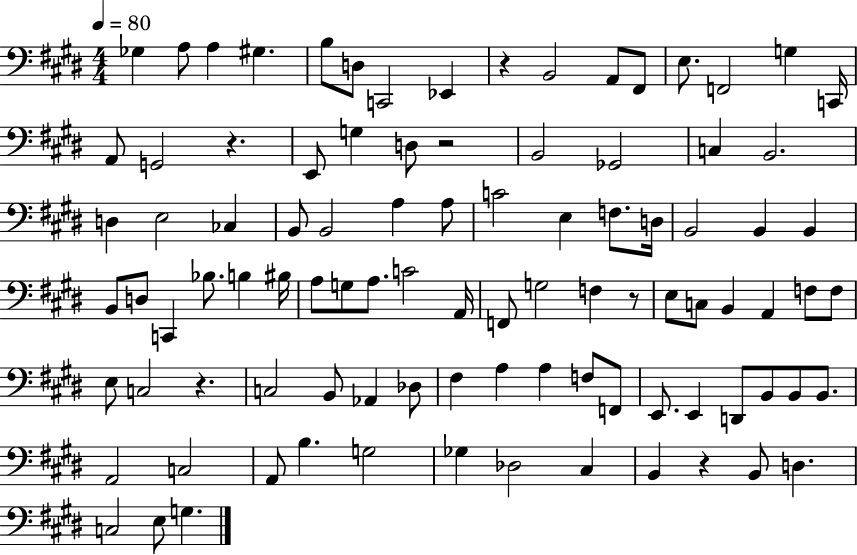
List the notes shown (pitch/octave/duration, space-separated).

Gb3/q A3/e A3/q G#3/q. B3/e D3/e C2/h Eb2/q R/q B2/h A2/e F#2/e E3/e. F2/h G3/q C2/s A2/e G2/h R/q. E2/e G3/q D3/e R/h B2/h Gb2/h C3/q B2/h. D3/q E3/h Cb3/q B2/e B2/h A3/q A3/e C4/h E3/q F3/e. D3/s B2/h B2/q B2/q B2/e D3/e C2/q Bb3/e. B3/q B#3/s A3/e G3/e A3/e. C4/h A2/s F2/e G3/h F3/q R/e E3/e C3/e B2/q A2/q F3/e F3/e E3/e C3/h R/q. C3/h B2/e Ab2/q Db3/e F#3/q A3/q A3/q F3/e F2/e E2/e. E2/q D2/e B2/e B2/e B2/e. A2/h C3/h A2/e B3/q. G3/h Gb3/q Db3/h C#3/q B2/q R/q B2/e D3/q. C3/h E3/e G3/q.